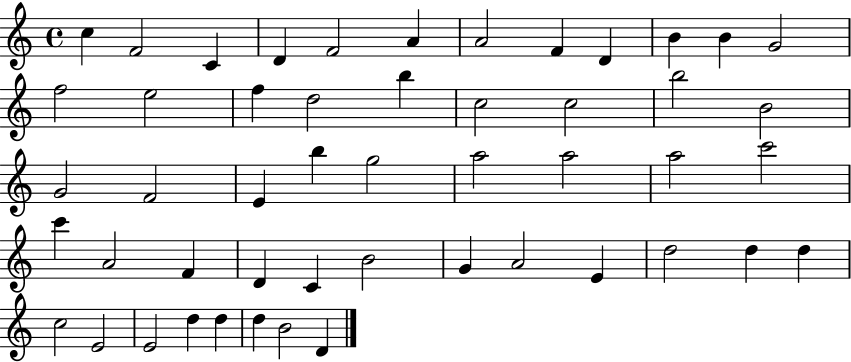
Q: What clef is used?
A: treble